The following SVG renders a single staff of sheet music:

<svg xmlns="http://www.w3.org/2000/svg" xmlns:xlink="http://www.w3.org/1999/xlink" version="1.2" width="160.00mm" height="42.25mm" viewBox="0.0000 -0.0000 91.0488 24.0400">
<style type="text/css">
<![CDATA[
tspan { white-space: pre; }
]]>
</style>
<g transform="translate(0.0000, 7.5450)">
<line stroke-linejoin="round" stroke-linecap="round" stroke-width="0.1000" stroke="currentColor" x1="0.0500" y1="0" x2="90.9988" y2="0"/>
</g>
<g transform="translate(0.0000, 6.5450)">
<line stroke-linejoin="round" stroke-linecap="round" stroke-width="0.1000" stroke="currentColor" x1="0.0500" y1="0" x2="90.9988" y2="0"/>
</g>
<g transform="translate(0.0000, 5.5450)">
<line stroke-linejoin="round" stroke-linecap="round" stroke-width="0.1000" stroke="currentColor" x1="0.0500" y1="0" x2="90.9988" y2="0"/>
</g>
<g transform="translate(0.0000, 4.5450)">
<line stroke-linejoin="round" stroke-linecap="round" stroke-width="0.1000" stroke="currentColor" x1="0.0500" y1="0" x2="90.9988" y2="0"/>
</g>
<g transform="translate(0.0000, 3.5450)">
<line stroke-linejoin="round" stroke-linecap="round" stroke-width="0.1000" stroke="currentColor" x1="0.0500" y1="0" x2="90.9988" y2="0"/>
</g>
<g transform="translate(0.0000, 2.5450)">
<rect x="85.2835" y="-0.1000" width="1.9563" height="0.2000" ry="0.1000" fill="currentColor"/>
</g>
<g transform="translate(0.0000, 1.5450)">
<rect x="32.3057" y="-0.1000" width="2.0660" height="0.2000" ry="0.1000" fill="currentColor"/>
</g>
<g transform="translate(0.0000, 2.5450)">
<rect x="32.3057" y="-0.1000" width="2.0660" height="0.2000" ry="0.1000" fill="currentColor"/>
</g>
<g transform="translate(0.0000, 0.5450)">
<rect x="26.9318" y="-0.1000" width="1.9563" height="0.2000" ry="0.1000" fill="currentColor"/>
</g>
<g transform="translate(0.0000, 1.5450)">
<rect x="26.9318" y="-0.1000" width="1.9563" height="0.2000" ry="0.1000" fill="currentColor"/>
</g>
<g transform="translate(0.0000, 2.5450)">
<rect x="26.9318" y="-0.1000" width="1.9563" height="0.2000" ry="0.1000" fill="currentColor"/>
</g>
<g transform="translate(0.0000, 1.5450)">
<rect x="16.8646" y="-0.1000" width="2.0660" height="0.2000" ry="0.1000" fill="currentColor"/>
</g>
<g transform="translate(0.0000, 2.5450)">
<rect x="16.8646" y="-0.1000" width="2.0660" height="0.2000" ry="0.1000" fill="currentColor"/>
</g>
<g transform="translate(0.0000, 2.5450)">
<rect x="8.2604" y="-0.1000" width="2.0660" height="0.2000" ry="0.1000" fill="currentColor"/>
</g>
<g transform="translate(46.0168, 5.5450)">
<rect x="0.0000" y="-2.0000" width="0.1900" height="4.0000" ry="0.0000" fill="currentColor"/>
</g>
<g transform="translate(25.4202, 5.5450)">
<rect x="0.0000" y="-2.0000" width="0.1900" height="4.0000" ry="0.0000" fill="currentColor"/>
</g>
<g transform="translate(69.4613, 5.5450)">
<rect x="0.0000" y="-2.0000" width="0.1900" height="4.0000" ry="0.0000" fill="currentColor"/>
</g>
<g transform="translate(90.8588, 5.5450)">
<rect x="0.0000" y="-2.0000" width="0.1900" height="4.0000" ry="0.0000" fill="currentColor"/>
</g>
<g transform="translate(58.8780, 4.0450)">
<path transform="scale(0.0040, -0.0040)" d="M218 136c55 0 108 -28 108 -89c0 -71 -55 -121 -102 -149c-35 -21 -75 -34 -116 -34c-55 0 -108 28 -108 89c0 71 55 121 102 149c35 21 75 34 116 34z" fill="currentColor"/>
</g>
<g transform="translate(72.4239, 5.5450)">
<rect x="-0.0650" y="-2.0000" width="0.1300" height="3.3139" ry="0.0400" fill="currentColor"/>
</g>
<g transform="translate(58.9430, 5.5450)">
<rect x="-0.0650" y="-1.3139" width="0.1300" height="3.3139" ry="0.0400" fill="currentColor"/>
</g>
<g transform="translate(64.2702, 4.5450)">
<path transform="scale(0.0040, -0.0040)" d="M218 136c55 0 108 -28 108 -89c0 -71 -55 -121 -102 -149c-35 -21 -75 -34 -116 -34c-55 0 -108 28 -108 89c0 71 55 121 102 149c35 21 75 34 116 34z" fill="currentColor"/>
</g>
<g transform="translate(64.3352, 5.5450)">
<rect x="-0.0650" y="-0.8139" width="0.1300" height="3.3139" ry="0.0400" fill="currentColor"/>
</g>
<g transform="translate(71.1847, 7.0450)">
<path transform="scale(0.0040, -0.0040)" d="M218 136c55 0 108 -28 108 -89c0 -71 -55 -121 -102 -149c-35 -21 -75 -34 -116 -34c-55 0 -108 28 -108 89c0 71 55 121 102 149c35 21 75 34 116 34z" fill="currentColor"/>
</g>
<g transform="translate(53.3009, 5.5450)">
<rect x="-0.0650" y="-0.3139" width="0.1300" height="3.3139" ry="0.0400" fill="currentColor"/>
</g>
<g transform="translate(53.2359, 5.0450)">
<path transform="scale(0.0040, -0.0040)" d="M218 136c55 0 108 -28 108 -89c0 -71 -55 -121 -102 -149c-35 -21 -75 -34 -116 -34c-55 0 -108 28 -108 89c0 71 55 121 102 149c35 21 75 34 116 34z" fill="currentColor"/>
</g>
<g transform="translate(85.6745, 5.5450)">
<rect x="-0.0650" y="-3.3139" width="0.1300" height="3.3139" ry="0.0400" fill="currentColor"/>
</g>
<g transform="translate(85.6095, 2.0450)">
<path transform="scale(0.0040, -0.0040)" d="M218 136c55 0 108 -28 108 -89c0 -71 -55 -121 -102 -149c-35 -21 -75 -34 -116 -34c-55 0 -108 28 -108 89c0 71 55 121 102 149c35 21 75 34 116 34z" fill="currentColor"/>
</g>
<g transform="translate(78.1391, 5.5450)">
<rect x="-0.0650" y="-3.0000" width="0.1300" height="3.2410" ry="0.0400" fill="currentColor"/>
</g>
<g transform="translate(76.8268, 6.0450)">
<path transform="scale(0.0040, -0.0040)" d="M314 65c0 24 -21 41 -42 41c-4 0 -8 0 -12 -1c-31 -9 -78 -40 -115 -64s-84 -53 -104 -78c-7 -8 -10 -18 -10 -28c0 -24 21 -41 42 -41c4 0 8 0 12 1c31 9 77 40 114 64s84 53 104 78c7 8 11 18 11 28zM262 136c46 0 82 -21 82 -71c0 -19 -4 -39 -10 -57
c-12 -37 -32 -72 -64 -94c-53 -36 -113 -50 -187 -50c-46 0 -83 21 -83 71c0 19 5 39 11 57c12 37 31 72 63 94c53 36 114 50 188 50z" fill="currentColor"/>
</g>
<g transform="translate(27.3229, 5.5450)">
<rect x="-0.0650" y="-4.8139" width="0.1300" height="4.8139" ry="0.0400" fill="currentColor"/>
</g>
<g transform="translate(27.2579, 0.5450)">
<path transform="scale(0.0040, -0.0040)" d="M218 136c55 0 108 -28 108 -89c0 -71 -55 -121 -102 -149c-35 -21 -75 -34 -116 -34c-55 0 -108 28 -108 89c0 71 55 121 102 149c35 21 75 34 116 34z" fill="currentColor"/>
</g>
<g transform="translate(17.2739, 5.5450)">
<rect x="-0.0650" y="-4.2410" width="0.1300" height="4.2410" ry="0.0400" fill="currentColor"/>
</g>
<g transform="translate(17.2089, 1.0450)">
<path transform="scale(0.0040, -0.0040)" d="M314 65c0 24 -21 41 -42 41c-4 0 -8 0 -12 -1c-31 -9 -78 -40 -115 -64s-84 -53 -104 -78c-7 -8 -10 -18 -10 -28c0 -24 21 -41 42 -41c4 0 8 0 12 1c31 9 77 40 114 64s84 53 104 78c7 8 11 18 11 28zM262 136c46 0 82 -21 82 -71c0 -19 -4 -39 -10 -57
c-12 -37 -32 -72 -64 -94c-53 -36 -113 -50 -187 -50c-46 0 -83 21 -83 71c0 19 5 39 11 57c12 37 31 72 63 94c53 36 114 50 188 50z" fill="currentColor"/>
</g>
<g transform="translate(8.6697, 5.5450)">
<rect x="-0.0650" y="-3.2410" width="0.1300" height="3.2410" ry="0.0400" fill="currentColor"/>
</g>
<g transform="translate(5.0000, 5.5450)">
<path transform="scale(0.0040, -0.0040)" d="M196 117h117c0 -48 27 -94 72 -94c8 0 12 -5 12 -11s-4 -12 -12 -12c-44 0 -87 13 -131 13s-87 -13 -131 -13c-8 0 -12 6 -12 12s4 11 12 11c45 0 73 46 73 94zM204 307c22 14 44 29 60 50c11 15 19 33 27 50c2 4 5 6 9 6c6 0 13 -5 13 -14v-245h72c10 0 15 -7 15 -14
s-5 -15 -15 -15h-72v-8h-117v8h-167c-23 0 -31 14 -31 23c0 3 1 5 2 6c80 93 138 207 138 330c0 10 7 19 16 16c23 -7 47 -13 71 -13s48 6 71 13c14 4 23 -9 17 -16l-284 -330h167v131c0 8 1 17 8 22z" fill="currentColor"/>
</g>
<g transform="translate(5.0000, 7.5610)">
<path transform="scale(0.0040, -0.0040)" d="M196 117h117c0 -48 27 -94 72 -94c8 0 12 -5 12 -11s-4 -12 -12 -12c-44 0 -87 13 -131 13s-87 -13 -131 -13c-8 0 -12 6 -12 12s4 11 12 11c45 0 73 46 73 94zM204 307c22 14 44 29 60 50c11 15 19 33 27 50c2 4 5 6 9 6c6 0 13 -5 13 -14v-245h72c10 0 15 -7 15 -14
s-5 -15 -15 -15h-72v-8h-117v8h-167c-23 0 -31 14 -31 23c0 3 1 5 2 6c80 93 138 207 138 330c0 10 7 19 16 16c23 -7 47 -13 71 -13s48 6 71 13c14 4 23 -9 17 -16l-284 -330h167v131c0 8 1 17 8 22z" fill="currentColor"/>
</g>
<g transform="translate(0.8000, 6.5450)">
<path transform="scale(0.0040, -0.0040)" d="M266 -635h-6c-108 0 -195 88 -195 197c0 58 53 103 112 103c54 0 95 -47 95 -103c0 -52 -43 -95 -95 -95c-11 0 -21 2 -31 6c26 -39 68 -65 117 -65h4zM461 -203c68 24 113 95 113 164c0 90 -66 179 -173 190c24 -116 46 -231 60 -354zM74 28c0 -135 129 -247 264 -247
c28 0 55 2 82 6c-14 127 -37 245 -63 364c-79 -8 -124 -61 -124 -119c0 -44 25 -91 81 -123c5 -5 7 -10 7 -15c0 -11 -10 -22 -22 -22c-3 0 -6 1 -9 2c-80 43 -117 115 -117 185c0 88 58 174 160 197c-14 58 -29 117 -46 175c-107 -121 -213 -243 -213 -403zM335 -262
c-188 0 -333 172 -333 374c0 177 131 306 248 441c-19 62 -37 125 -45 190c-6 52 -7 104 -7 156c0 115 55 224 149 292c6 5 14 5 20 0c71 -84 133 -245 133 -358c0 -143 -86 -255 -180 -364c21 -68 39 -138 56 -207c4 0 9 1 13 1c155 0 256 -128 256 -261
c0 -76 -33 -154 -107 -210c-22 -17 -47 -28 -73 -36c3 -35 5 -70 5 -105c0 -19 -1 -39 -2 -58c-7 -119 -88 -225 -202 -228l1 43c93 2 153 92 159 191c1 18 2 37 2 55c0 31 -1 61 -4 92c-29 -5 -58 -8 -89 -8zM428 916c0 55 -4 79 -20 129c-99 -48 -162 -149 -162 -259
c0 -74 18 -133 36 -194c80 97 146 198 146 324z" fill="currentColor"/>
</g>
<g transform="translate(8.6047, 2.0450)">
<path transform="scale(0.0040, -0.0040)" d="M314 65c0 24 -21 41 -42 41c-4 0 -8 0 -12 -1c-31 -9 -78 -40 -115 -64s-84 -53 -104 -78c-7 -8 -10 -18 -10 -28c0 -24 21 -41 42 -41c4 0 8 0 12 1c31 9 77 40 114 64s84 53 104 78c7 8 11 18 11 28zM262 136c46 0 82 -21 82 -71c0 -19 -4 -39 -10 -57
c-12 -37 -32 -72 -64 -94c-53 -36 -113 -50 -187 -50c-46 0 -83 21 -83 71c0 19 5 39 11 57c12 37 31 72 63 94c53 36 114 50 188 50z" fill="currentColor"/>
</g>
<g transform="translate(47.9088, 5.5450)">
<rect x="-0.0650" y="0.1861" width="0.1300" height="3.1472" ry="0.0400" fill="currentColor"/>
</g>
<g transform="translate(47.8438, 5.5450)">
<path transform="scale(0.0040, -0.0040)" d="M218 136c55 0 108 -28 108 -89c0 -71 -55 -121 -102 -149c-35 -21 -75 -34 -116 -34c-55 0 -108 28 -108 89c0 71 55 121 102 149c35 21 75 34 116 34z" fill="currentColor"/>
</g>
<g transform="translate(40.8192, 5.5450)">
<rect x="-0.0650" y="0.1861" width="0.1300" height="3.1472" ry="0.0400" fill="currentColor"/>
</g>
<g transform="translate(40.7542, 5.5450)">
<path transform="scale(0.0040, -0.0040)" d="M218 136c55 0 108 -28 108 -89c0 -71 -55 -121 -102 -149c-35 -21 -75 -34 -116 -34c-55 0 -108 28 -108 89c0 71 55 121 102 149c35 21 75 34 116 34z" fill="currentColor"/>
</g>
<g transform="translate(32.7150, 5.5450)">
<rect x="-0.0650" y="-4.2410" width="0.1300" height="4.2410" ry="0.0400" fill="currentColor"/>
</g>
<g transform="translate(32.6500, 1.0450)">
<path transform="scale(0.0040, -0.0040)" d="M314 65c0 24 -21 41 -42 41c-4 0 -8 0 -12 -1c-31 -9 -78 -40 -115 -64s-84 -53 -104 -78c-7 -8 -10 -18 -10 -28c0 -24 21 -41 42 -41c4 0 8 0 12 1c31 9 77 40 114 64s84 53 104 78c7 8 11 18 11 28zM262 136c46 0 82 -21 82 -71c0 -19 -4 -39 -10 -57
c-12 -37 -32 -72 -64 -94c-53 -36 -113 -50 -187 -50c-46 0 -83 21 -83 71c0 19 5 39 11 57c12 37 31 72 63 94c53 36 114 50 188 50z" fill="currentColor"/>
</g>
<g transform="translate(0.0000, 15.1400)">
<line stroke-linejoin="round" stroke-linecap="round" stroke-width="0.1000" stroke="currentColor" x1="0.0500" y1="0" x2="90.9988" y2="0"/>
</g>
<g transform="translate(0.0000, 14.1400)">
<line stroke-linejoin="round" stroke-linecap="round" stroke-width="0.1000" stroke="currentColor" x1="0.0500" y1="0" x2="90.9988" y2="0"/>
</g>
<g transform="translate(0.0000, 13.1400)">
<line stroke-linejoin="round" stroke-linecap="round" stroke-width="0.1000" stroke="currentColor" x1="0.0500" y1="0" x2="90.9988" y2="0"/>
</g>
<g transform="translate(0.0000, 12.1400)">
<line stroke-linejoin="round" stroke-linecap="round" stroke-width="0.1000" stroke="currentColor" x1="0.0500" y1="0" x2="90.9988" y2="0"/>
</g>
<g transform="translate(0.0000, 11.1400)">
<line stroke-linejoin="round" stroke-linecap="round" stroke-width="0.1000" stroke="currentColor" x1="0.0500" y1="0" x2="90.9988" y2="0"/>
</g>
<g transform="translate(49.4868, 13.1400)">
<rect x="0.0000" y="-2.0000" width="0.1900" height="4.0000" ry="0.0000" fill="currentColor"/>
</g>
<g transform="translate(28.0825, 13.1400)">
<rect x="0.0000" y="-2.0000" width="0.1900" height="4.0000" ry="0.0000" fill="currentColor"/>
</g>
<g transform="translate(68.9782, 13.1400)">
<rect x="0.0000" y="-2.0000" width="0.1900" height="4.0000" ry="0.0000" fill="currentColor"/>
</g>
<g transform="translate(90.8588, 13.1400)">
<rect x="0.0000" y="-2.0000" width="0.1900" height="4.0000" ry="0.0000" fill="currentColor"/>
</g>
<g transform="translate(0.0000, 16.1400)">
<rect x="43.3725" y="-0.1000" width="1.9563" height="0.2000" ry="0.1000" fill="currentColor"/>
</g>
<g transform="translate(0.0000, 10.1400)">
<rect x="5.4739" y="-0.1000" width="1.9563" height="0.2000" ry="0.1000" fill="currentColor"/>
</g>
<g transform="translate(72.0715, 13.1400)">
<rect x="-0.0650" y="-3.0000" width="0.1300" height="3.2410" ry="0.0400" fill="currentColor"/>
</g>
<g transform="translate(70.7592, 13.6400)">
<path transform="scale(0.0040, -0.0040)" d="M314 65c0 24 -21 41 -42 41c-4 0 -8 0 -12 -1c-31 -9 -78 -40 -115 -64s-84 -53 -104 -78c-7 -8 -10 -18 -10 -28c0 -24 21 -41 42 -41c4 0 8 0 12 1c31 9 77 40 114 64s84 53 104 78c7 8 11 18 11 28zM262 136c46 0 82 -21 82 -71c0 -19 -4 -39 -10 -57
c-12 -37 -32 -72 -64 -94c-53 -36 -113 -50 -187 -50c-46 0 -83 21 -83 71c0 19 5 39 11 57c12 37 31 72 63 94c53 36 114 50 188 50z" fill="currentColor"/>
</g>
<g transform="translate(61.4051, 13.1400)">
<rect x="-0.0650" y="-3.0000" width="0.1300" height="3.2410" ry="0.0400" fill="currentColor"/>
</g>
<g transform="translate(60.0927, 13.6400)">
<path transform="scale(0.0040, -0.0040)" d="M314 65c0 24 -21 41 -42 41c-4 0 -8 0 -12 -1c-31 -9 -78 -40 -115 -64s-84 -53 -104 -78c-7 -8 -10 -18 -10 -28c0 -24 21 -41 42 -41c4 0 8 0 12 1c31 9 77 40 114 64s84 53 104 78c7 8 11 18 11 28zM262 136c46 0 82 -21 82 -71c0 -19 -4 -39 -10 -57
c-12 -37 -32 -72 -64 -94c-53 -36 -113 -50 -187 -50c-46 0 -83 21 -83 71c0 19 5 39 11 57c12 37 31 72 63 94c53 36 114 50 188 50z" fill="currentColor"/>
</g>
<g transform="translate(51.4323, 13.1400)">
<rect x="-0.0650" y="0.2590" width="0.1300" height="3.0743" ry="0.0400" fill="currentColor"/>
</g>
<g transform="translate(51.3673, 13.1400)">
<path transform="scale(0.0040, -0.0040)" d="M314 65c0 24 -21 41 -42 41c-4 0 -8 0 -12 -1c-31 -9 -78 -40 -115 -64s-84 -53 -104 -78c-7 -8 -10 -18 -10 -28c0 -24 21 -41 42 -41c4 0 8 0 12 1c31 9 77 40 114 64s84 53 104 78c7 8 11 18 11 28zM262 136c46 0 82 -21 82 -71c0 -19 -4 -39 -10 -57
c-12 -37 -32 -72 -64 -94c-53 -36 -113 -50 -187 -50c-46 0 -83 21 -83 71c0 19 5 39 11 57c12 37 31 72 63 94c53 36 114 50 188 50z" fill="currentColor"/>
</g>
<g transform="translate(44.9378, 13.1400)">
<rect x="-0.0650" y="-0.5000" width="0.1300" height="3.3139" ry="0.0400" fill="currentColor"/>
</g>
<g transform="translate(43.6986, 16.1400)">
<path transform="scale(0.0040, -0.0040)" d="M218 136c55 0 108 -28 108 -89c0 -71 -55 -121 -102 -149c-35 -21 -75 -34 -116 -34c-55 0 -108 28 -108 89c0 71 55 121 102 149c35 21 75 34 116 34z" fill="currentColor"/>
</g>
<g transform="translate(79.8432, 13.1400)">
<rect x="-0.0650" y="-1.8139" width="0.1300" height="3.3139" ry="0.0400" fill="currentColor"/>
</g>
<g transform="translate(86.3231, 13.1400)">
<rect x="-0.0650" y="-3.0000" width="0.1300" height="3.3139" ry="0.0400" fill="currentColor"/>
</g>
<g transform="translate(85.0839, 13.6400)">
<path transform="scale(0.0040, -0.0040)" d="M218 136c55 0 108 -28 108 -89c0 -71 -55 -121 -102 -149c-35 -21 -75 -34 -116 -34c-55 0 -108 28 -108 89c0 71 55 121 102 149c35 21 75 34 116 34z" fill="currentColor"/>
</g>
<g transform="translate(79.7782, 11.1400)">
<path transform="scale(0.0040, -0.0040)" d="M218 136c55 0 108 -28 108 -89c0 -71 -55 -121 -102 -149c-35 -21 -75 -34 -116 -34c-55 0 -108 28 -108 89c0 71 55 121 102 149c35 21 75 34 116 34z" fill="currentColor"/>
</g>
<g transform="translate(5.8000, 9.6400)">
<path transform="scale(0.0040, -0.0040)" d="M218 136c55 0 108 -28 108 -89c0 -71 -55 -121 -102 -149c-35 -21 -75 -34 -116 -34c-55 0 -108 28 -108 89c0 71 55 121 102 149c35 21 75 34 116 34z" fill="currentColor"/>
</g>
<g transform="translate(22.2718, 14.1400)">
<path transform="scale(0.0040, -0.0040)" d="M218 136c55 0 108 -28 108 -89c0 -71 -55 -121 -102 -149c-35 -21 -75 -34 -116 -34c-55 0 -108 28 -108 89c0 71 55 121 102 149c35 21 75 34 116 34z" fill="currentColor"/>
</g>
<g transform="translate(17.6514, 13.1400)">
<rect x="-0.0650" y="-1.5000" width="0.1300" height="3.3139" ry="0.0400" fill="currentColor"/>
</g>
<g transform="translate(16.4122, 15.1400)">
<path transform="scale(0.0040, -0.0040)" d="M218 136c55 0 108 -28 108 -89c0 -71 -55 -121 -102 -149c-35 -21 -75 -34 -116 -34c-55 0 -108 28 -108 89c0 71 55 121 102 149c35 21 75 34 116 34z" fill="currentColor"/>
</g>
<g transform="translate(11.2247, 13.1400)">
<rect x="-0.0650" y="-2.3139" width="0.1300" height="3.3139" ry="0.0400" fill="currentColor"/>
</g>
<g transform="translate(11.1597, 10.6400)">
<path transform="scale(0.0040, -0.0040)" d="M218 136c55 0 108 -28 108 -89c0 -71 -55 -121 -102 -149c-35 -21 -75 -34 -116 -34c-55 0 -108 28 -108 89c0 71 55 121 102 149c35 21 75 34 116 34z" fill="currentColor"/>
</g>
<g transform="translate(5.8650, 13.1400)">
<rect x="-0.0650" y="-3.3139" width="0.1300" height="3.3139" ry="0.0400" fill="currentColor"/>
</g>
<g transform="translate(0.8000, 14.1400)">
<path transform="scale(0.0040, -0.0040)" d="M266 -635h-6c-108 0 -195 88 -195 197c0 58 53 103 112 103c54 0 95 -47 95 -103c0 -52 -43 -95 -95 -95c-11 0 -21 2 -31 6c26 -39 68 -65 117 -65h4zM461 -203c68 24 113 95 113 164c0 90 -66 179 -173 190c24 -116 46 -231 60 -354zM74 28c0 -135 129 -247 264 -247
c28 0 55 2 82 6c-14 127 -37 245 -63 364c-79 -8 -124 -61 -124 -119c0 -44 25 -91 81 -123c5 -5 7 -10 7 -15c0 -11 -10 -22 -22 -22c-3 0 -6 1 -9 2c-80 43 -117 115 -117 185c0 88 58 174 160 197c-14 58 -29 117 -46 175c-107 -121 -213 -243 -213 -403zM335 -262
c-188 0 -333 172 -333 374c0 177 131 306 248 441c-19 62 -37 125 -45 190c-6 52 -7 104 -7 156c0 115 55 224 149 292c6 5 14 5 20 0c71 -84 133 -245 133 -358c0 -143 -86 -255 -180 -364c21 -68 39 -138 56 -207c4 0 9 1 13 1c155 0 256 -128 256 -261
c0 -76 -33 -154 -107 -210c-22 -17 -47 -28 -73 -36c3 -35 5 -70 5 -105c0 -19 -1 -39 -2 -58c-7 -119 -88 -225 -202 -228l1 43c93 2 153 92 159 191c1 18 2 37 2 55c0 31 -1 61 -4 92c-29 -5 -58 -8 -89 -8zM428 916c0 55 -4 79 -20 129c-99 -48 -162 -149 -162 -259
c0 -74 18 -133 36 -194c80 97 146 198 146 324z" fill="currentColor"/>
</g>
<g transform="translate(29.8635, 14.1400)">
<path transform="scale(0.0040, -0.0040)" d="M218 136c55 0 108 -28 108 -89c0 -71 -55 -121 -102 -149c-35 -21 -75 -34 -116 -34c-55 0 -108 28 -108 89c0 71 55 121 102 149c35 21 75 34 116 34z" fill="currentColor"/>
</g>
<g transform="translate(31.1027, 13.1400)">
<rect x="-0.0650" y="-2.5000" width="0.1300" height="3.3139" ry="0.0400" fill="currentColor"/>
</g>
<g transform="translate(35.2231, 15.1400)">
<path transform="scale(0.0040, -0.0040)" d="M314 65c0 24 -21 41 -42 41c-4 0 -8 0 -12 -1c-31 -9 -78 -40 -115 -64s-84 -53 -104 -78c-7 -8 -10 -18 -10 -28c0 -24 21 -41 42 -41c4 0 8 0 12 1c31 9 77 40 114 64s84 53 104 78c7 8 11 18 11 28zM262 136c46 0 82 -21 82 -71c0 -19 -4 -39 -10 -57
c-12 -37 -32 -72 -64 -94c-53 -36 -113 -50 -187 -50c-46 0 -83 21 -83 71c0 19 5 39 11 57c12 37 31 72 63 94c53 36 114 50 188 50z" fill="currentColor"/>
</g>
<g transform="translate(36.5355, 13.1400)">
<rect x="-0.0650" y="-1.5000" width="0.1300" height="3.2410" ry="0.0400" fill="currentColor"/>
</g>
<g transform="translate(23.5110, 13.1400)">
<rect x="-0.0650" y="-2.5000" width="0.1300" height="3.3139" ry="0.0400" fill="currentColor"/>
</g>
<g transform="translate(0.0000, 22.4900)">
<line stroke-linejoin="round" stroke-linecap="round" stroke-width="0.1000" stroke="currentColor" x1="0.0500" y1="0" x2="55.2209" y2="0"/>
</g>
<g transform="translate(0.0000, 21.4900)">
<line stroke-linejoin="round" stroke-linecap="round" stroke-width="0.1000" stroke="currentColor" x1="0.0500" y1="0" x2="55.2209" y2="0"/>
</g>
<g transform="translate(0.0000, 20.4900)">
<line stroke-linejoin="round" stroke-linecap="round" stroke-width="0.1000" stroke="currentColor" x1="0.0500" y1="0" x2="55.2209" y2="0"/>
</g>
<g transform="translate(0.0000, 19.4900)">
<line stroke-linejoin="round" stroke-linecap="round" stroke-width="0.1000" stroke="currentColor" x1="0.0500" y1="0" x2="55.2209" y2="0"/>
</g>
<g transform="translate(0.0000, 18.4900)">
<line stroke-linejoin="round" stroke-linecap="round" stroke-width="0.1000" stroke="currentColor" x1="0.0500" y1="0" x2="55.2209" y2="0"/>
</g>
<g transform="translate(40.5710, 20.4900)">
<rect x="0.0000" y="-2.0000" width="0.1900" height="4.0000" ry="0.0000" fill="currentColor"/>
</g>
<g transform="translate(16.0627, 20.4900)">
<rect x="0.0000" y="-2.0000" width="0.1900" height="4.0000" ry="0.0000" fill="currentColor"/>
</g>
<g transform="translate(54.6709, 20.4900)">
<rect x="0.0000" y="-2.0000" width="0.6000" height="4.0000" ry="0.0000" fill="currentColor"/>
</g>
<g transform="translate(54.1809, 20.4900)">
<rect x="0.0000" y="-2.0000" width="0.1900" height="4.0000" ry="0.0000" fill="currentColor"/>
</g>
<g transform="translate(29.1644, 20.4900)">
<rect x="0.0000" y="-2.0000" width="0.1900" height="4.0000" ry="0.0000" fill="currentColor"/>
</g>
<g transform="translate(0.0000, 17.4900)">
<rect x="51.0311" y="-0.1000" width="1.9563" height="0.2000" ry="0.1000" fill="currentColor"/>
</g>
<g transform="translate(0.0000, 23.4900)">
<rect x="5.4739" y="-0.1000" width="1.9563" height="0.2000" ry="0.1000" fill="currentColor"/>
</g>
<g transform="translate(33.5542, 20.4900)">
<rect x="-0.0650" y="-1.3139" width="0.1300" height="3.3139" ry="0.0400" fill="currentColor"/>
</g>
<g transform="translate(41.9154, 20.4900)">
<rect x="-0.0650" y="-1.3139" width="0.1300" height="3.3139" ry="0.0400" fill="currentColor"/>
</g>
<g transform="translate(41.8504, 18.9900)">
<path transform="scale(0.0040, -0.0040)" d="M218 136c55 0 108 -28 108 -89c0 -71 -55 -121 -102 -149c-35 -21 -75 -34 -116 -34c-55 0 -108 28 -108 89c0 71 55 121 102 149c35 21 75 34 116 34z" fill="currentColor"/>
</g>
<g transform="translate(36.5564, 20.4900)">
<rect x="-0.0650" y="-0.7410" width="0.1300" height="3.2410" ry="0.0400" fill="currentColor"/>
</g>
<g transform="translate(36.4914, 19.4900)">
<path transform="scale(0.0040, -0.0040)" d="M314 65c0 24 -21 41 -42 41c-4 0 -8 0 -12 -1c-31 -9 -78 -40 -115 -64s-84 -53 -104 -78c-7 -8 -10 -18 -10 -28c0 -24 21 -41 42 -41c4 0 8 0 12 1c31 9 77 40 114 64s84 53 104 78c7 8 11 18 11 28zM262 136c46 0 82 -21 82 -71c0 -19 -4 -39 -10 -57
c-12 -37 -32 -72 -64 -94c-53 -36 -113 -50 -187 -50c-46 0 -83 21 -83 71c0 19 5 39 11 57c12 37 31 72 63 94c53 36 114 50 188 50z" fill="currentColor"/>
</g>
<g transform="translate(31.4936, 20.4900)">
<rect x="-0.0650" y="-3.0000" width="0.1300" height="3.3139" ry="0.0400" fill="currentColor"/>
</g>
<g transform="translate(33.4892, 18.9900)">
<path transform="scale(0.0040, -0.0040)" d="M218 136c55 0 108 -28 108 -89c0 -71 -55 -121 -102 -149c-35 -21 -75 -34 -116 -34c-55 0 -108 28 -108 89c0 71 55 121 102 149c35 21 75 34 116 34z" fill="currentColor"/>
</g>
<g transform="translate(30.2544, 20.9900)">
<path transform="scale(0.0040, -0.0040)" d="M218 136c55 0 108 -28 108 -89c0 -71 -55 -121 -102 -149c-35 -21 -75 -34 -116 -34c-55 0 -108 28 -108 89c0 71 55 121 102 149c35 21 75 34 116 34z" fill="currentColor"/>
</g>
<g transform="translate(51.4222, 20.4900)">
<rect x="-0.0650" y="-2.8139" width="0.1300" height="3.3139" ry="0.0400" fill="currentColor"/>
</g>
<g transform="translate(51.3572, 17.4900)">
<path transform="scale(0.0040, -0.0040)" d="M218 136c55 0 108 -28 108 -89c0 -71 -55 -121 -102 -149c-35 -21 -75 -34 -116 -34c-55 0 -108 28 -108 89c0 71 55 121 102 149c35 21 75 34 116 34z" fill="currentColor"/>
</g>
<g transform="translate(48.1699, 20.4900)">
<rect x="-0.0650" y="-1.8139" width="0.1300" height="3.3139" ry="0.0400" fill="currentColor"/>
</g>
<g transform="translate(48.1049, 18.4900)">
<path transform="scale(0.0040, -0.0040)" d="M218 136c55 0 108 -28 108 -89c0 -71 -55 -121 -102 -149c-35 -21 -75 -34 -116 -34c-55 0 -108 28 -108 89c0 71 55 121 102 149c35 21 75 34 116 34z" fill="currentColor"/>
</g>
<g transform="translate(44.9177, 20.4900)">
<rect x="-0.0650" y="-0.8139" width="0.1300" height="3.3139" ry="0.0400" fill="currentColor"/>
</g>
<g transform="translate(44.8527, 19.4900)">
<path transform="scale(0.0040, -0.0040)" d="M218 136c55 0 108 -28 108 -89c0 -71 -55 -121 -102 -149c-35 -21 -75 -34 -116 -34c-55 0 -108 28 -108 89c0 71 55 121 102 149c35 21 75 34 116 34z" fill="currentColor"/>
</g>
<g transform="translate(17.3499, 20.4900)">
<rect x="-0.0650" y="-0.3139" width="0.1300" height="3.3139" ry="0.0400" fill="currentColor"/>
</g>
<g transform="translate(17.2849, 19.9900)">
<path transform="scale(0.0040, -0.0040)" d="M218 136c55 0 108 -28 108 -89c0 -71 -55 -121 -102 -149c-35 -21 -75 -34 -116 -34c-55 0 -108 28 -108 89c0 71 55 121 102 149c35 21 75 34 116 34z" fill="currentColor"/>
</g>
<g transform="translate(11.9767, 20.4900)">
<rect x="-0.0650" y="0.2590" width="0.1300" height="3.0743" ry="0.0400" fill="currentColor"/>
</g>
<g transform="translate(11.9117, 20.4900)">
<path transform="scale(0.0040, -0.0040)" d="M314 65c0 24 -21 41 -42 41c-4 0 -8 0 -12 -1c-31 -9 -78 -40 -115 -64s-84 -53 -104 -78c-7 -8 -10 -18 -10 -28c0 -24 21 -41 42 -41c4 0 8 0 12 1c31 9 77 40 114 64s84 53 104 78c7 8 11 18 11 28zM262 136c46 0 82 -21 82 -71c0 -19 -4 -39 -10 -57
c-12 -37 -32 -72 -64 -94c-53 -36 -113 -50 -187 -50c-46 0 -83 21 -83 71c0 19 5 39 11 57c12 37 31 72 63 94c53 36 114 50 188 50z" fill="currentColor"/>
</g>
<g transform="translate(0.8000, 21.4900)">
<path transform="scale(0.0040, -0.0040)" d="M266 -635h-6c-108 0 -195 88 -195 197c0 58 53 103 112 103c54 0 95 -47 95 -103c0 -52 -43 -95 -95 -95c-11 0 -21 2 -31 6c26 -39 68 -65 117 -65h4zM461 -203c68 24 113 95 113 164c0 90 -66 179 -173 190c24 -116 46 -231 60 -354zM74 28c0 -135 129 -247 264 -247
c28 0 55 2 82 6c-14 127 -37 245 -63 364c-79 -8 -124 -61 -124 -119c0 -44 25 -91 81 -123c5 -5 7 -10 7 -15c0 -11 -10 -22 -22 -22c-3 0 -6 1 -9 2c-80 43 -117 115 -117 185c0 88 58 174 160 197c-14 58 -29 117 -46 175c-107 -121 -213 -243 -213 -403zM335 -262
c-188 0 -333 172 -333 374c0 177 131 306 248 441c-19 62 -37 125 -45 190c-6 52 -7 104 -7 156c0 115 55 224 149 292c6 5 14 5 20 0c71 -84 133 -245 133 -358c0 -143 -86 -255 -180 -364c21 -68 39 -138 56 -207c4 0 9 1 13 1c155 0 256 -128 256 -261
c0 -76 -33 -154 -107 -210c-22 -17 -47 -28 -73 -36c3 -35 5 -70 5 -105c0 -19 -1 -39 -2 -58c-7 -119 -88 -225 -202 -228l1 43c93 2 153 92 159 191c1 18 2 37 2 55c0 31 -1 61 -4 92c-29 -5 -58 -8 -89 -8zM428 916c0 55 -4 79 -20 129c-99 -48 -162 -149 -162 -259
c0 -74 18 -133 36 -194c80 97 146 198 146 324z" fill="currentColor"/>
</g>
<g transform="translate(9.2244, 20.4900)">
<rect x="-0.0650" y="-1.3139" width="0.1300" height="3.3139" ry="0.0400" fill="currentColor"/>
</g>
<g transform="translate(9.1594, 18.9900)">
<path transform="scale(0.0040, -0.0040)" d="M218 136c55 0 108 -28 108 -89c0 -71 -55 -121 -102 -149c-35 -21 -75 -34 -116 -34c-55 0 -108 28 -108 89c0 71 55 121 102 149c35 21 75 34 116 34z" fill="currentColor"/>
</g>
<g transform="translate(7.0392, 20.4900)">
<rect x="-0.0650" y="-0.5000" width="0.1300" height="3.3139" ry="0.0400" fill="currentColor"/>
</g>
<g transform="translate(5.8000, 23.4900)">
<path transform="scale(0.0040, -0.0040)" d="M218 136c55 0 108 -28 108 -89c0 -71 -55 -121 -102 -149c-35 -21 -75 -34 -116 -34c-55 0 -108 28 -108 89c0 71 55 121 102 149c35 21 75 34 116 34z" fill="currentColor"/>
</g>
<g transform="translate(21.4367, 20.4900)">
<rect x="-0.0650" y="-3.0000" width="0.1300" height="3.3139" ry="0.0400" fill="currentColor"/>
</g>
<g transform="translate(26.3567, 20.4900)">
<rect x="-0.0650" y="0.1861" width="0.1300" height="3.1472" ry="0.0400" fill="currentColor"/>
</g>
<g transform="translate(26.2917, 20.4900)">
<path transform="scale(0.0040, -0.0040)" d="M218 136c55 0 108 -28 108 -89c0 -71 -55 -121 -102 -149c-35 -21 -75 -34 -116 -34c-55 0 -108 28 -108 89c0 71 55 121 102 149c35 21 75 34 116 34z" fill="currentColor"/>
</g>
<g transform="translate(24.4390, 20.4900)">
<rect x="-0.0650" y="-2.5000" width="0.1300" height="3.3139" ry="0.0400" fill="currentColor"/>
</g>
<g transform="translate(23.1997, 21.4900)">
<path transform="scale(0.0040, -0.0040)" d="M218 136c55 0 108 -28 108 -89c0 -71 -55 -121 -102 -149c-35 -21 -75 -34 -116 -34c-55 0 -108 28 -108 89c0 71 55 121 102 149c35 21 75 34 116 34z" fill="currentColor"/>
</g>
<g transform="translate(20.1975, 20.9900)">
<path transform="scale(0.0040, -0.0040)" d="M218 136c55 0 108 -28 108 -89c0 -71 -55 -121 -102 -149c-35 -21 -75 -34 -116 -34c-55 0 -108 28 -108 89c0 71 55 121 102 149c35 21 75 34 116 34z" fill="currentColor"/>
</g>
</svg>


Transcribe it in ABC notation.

X:1
T:
M:4/4
L:1/8
K:C
b4 d'4 | e'2 d'4 B2 | B2 c2 e2 d2 | F2 A4 b2 |
b2 g2 E2 G2 | G2 E4 C2 | B4 A4 | A4 f2 A2 |
C2 e2 B4 | c2 A2 G2 B2 | A2 e2 d4 | e2 d2 f2 a2 |]